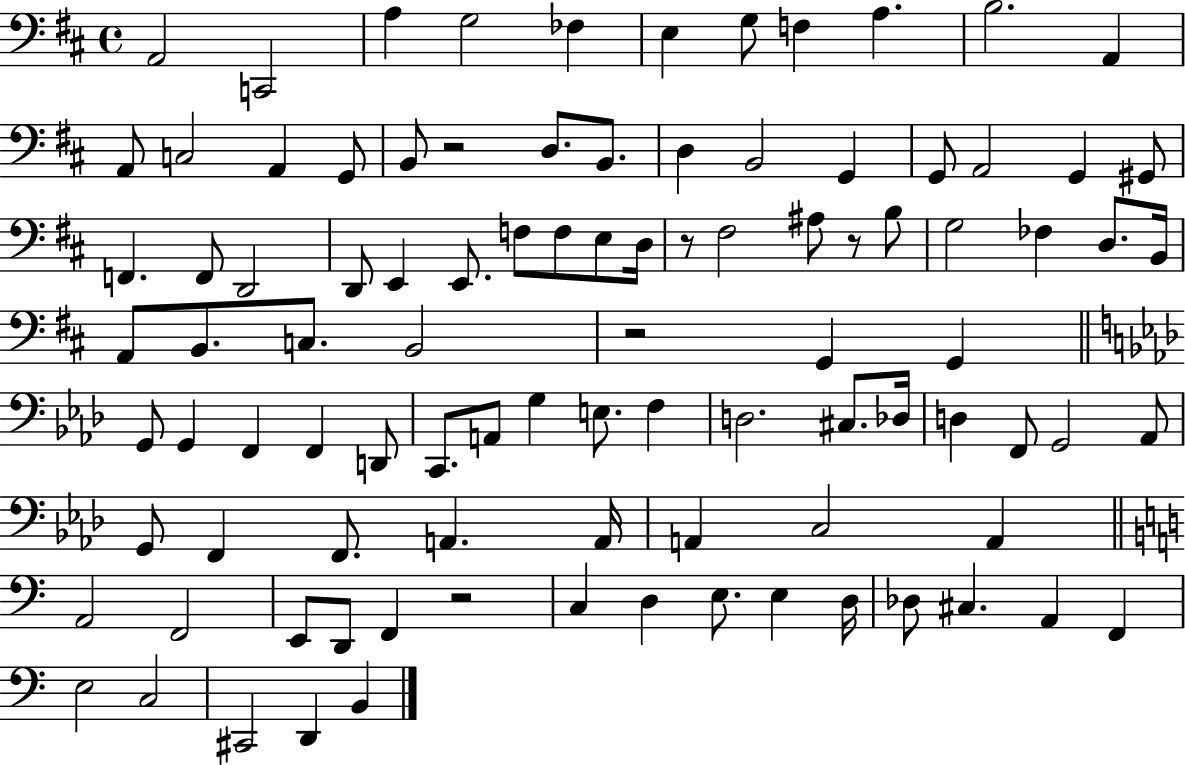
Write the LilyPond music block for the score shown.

{
  \clef bass
  \time 4/4
  \defaultTimeSignature
  \key d \major
  a,2 c,2 | a4 g2 fes4 | e4 g8 f4 a4. | b2. a,4 | \break a,8 c2 a,4 g,8 | b,8 r2 d8. b,8. | d4 b,2 g,4 | g,8 a,2 g,4 gis,8 | \break f,4. f,8 d,2 | d,8 e,4 e,8. f8 f8 e8 d16 | r8 fis2 ais8 r8 b8 | g2 fes4 d8. b,16 | \break a,8 b,8. c8. b,2 | r2 g,4 g,4 | \bar "||" \break \key aes \major g,8 g,4 f,4 f,4 d,8 | c,8. a,8 g4 e8. f4 | d2. cis8. des16 | d4 f,8 g,2 aes,8 | \break g,8 f,4 f,8. a,4. a,16 | a,4 c2 a,4 | \bar "||" \break \key c \major a,2 f,2 | e,8 d,8 f,4 r2 | c4 d4 e8. e4 d16 | des8 cis4. a,4 f,4 | \break e2 c2 | cis,2 d,4 b,4 | \bar "|."
}